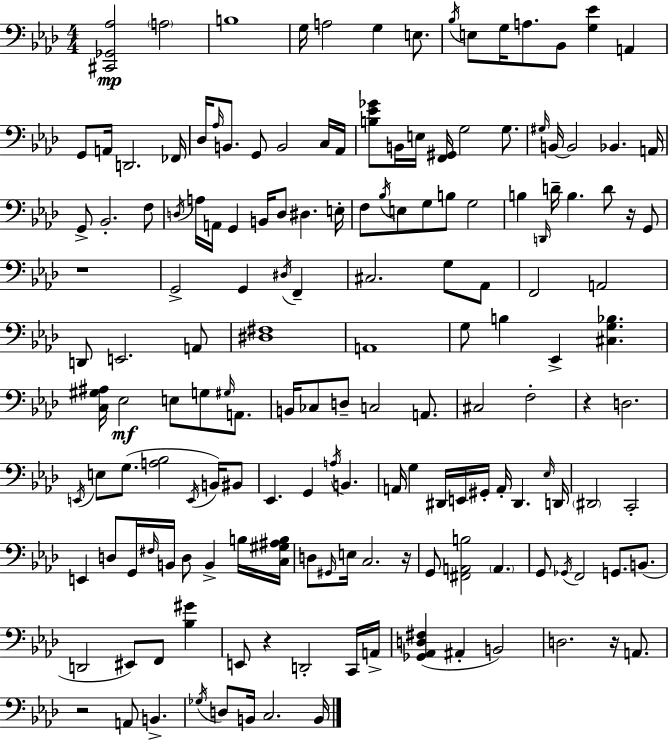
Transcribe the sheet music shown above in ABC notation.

X:1
T:
M:4/4
L:1/8
K:Fm clef=bass
!mp![^C,,_G,,A,]4 =A,4 | =B,8 | G,/2 =A,4 G,2 =E,3/2 | {/B,/2} =E, G,/2 =A,3/2 B,, [G,_E]2 =A,,2 |
G,, =A,,/2 =D,,6 _F,,/2 | D,/2 {A,/2} =B,,3/2 G,, =B,,4 C,/2 A,,/2 | [=B,E_G] =B,,/2 =E,/2 [F,,^G,,]/2 =G,4 =G,3/2 | {^G,/2} =B,,/2- =B,,4 _B,,3 =A,,/2 |
!accent!G,, .B,,6 F, | {/=D,/2} =A,/2 =A,,/2 G,,2 =B,,/2 =D, ^D,3 .=E,/2 | F, {/B,/2} =E, G, =B, G,4 | =B,2 {=D,,/2} !tenuto!=D/2 =B,3 =D z/2 G,, |
z8 | !accent!G,,4 G,,2 {/^D,/2} !tenuto!F,,2 | ^C,6 G, A,, | F,,4 =A,,4 |
=D,, =E,,6 =A,, | [^D,^F,]8 | =A,,8 | G, =B,2 !accent!E,,2 [^C,G,_B,]3 |
[C,^G,^A,]/2 !mf!E,4 =E, =G, {^G,/2} =A,,3/2 | =B,,/2 _C, !tenuto!=D, =C,4 =A,,3/2 | ^C,4 .F,4 | z2 =D,6 |
{/=E,,/2} =E, (G,3/2 [=A,B,]4 {/=E,,/2} =B,,/2) ^B,, | E,,3 G,,2 {/=A,/2} =B,,3 | =A,,/2 G,2 ^D,,/2 =E,,/2 .^G,,/2 .=A,,/2 ^D,,3 {_E,/2} =D,,/2 | ^D,,4 .C,,4 |
=E,,2 =D, G,,/2 {^F,/2} =B,,/2 =D, !accent!=B,,2 =B,/2 [C,^G,^A,=B,]/2 | =D, {^G,,/2} =E,/2 C,6 z/2 | G,, [^F,,=A,,=B,]4 =A,,3 | G,, {/_G,,/2} F,,4 =G,,3/2 (=B,,3/2 |
=D,,4 ^E,,) F,, [B,^G]2 | =E,, z2 .=D,,4 C,,/2 !accent!=A,,/2 | ([_G,,A,,=D,^F,]2 .^A,,2 =B,,4) | =D,6 z/2 =A,,3/2 |
z4 =A,, !accent!=B,,3 | {/_G,/2} =D, =B,,/2 C,6 =B,,/2 |]